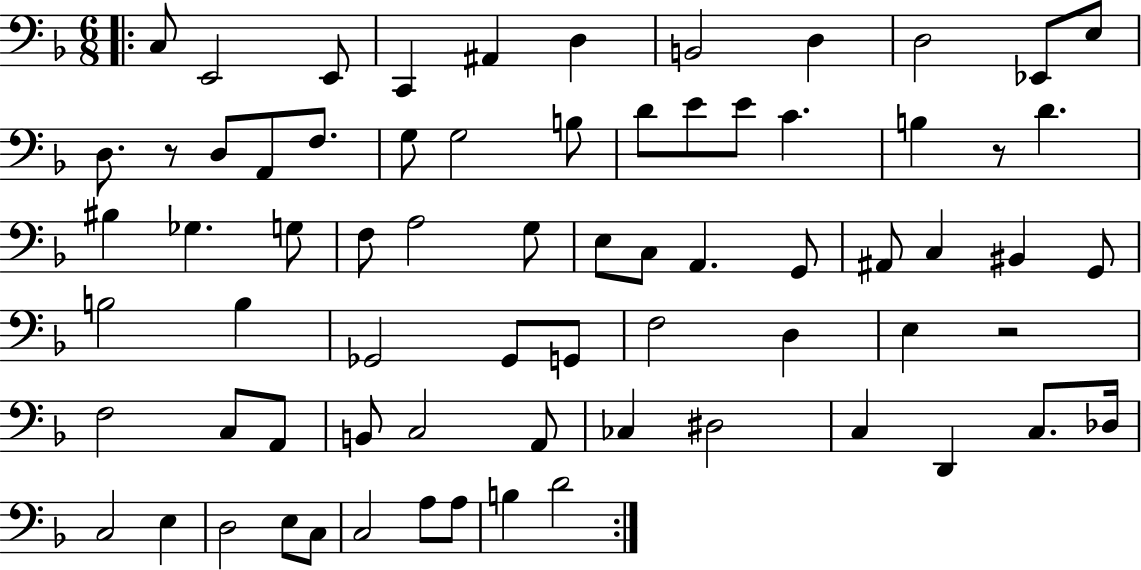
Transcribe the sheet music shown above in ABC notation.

X:1
T:
M:6/8
L:1/8
K:F clef=bass
|: C, E,,4 E,, | C,,2 ^A,,2 D,2 | =B,,4 D,2 | D,4 _E,, =E, |
D,3/2 z D, A,, F,3/2 | G, G,4 =B, | D E E C3 | =B,2 z D3 |
^B,2 _G,3 =G, | F, A,4 G, | E, C, A,,3 G,, | ^A,, C,2 ^B,,2 G,, |
=B,4 =B,2 | _G,,4 _G,, =G,, | F,4 D,2 | E,2 z4 |
F,4 C, A,, | =B,, C,4 A,, | _C,2 ^D,4 | C,2 D,,2 C,3/2 _D,/2 |
C,4 E,2 | D,4 E, C, | C,4 A, A, | =B,2 D4 :|